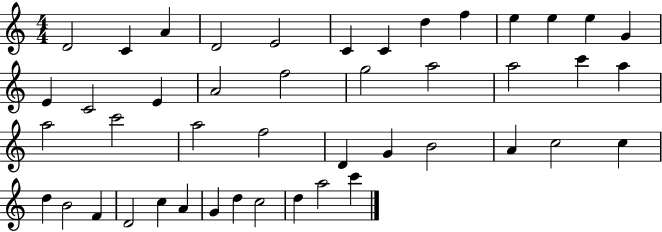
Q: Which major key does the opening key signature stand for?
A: C major